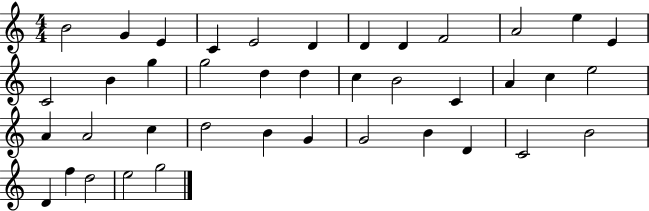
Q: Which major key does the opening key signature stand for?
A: C major